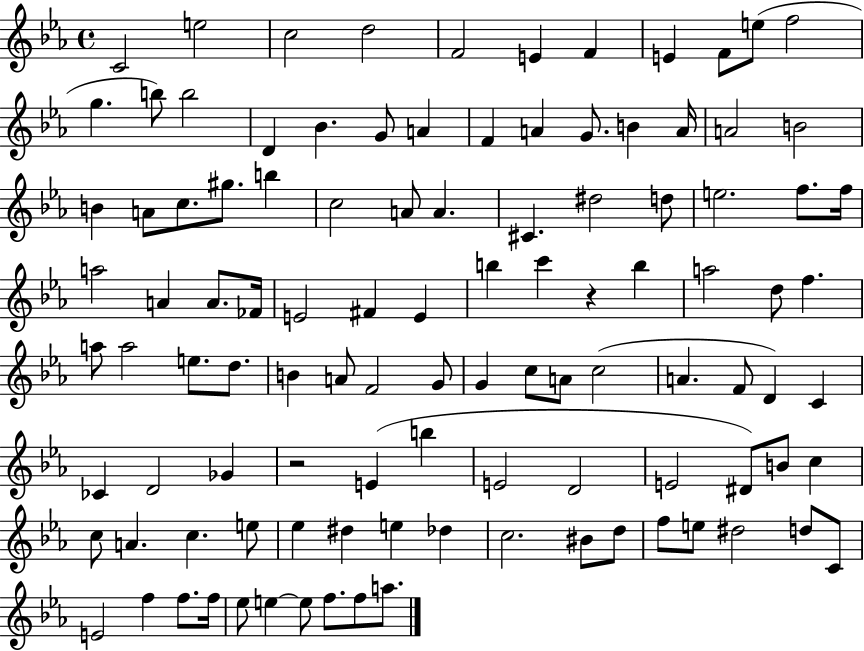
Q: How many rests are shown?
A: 2